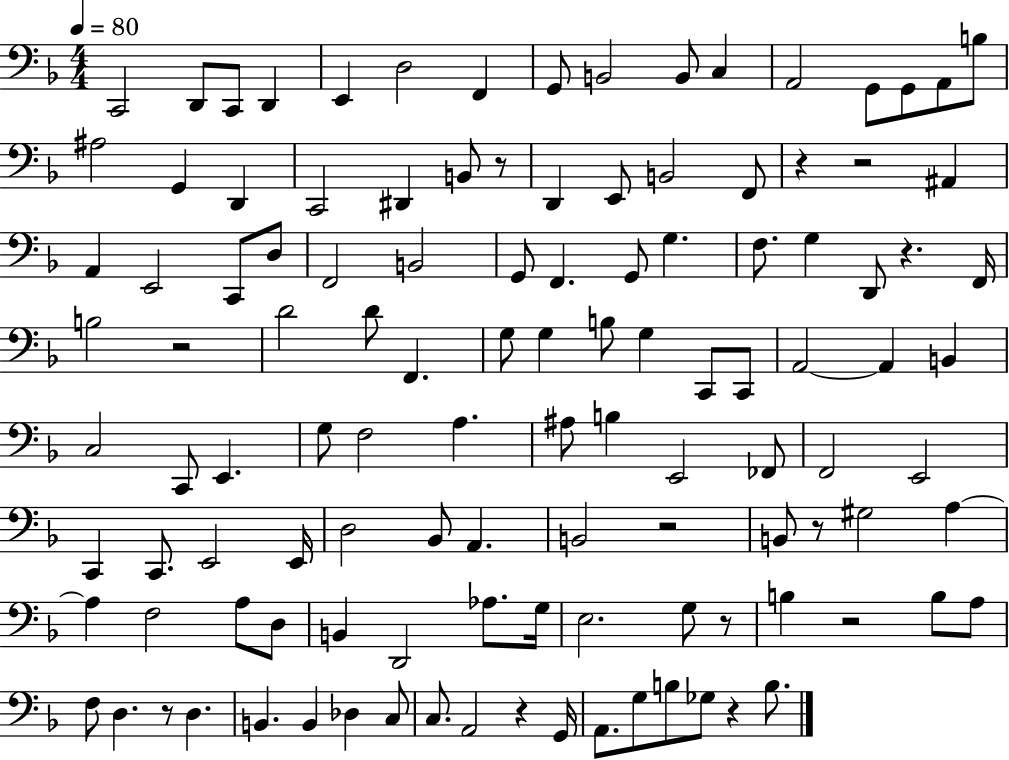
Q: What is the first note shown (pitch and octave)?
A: C2